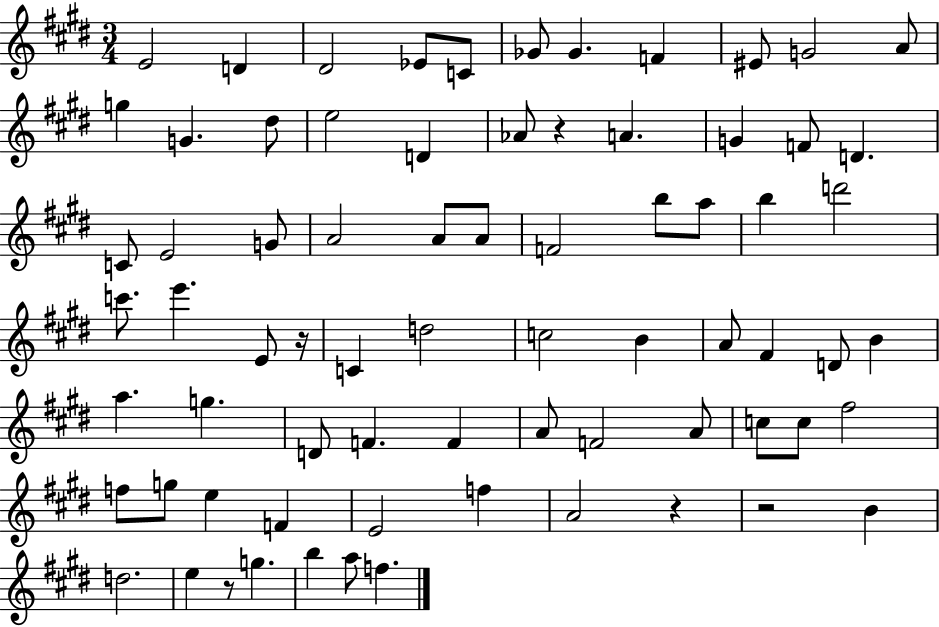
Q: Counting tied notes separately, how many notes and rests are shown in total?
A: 73